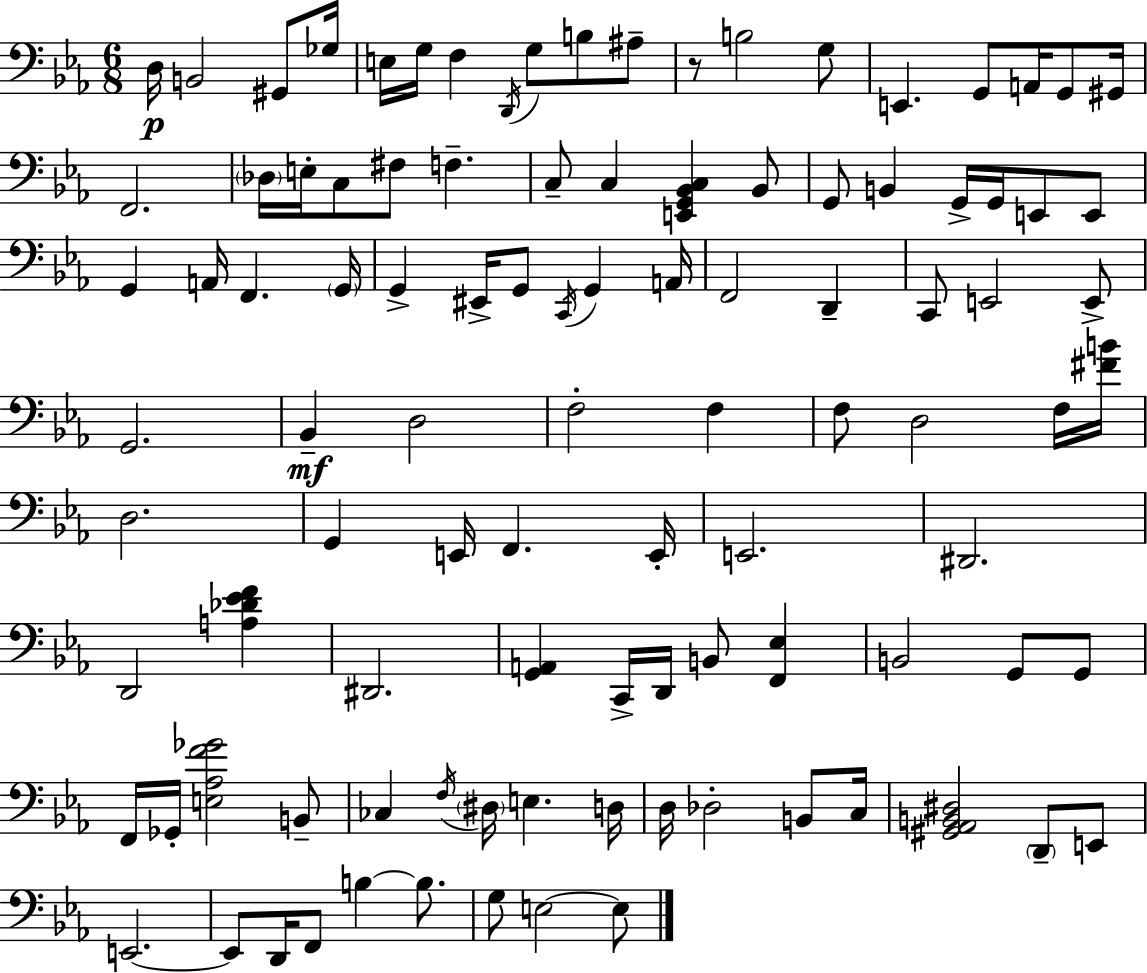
X:1
T:
M:6/8
L:1/8
K:Cm clef=bass
!p!D,/2 =B,,4 ^G,, _G,/2 | =E,/2 G,/2 F,2 {/D,,/2} G, =B, !tenuto!^A, | z =B,4 G, | =E,,3 G,, =A,,/2 G,, ^G,,/2 |
F,,6 | _D,/2 .=E,/2 C, ^F, !tenuto!=F,3 | !tenuto!C, C,2 [=E,,G,,B,,C,]2 B,, | G,, =B,,2 !accent!G,,/2 G,,/2 =E,, =E,, |
G,,2 =A,,/2 F,,3 G,,/2 | !accent!G,,2 !accent!^E,,/2 G,, {/C,,/2} G,,2 =A,,/2 | F,,4 !tenuto!D,,2 | C,, =E,,4 !accent!=E,, |
G,,6 | !mf!!tenuto!B,,2 D,4 | .F,4 F,2 | F, D,4 F,/2 [^F=B]/2 |
D,6 | G,,2 =E,,/2 F,,3 .=E,,/2 | =E,,6 | ^D,,6 |
D,,4 [=A,_DEF]2 | ^D,,6 | [G,,=A,,]2 !accent!C,,/2 D,,/2 =B,, [F,,E,]2 | =B,,4 G,, G,, |
F,,/2 ._G,,/2 [=E,A,F_G]4 !tenuto!=B,, | _C,2 {/F,/2} ^D,/2 =E,3 =D,/2 | D,/2 ._D,4 =B,, C,/2 | [^G,,A,,=B,,^D,]4 !tenuto!=D,, =E,, |
=E,,6- | =E,, D,,/2 F,, =B,2- =B,3/2 | G, =E,4- =E, |]